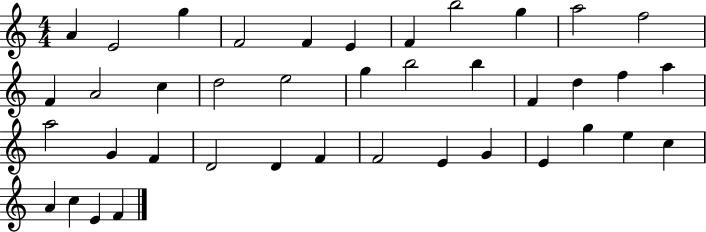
A4/q E4/h G5/q F4/h F4/q E4/q F4/q B5/h G5/q A5/h F5/h F4/q A4/h C5/q D5/h E5/h G5/q B5/h B5/q F4/q D5/q F5/q A5/q A5/h G4/q F4/q D4/h D4/q F4/q F4/h E4/q G4/q E4/q G5/q E5/q C5/q A4/q C5/q E4/q F4/q